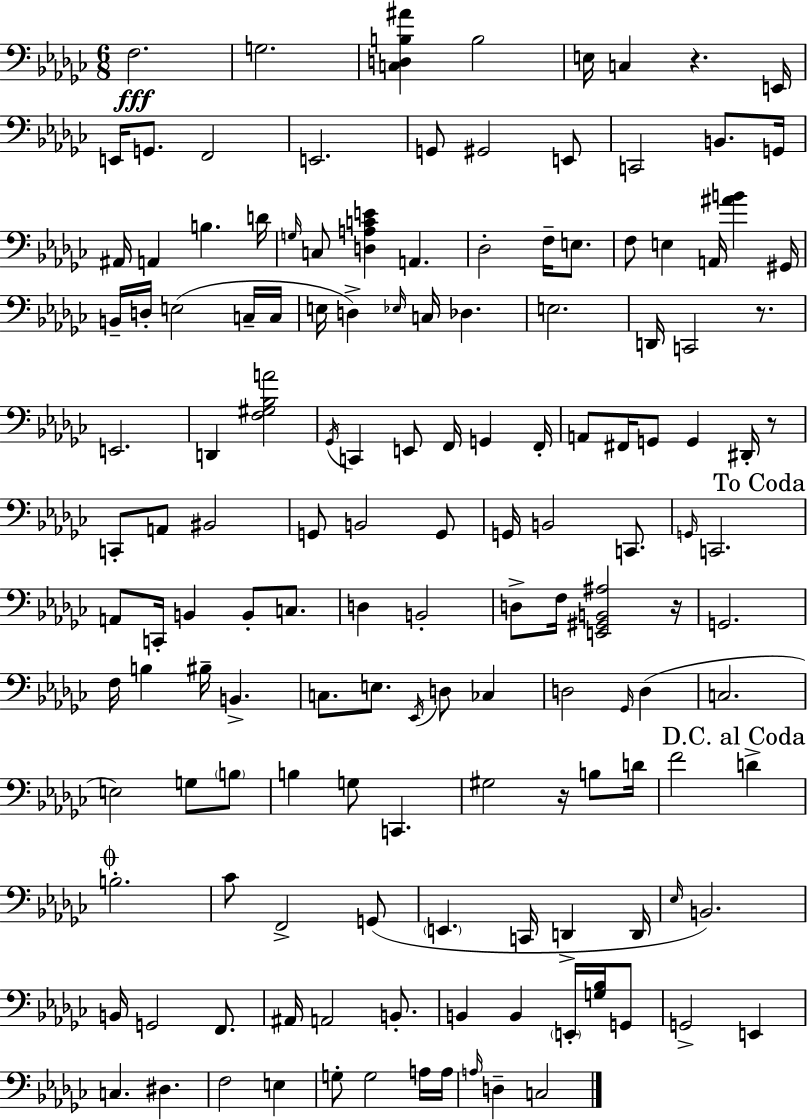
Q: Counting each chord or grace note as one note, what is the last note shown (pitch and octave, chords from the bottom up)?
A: C3